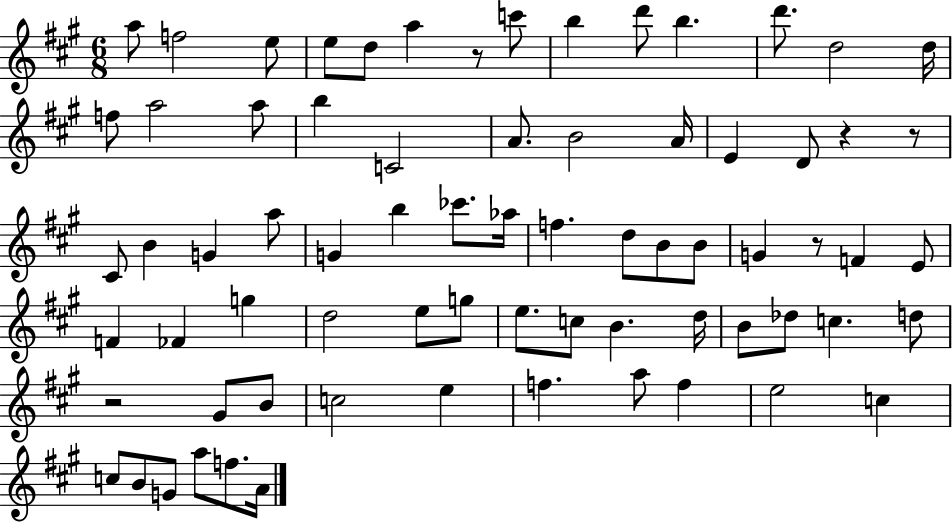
A5/e F5/h E5/e E5/e D5/e A5/q R/e C6/e B5/q D6/e B5/q. D6/e. D5/h D5/s F5/e A5/h A5/e B5/q C4/h A4/e. B4/h A4/s E4/q D4/e R/q R/e C#4/e B4/q G4/q A5/e G4/q B5/q Cb6/e. Ab5/s F5/q. D5/e B4/e B4/e G4/q R/e F4/q E4/e F4/q Fb4/q G5/q D5/h E5/e G5/e E5/e. C5/e B4/q. D5/s B4/e Db5/e C5/q. D5/e R/h G#4/e B4/e C5/h E5/q F5/q. A5/e F5/q E5/h C5/q C5/e B4/e G4/e A5/e F5/e. A4/s